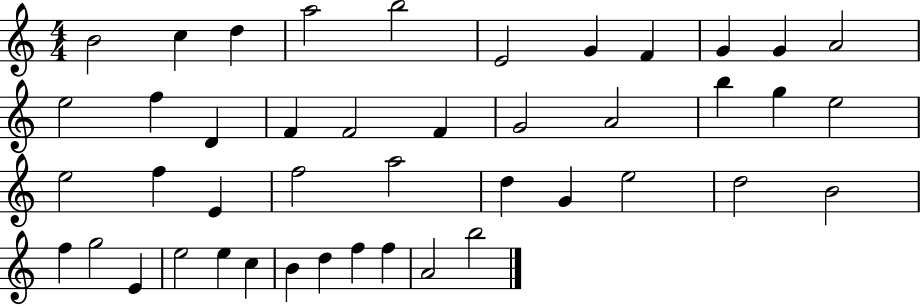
X:1
T:
M:4/4
L:1/8
K:C
B4 c2 d2 | a4 b4 | E4 G2 F2 | G2 G2 A4 |
e4 f2 D2 | F2 F4 F2 | G4 A4 | b2 g2 e4 |
e4 f2 E2 | f4 a4 | d2 G2 e4 | d4 B4 |
f2 g4 E2 | e4 e2 c2 | B2 d2 f2 f2 | A4 b4 |]